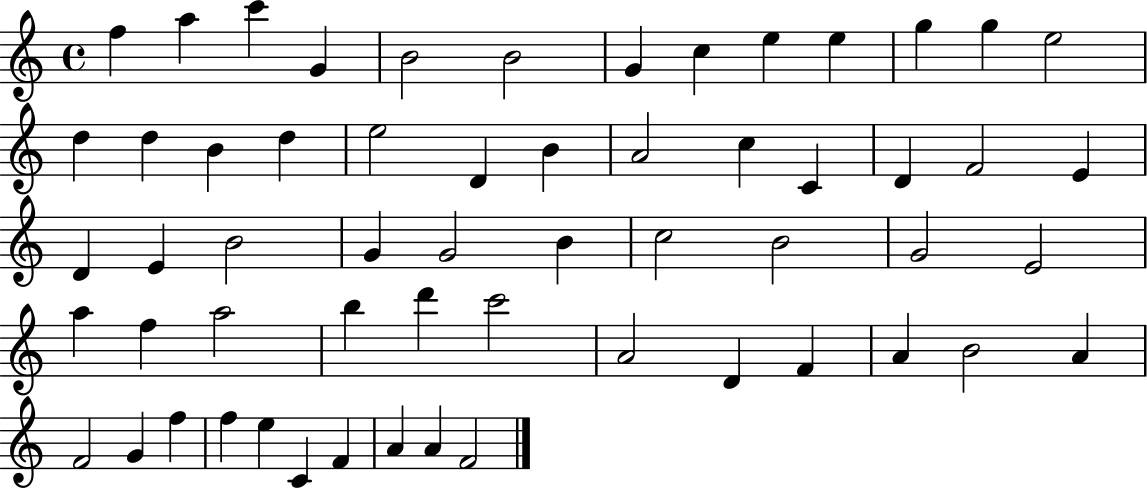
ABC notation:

X:1
T:
M:C
L:1/8
K:C
f2 a2 c'2 G2 | B4 B4 | G2 c2 e2 e2 | g2 g2 e4 |
d2 d2 B2 d2 | e4 D2 B2 | A4 c2 C2 | D2 F4 E2 |
D2 E2 B4 | G2 G4 B2 | c4 B4 | G4 E4 |
a2 f2 a4 | b2 d'2 c'4 | A4 D2 F2 | A2 B4 A2 |
F4 G2 f2 | f2 e2 C2 F2 | A2 A2 F4 |]